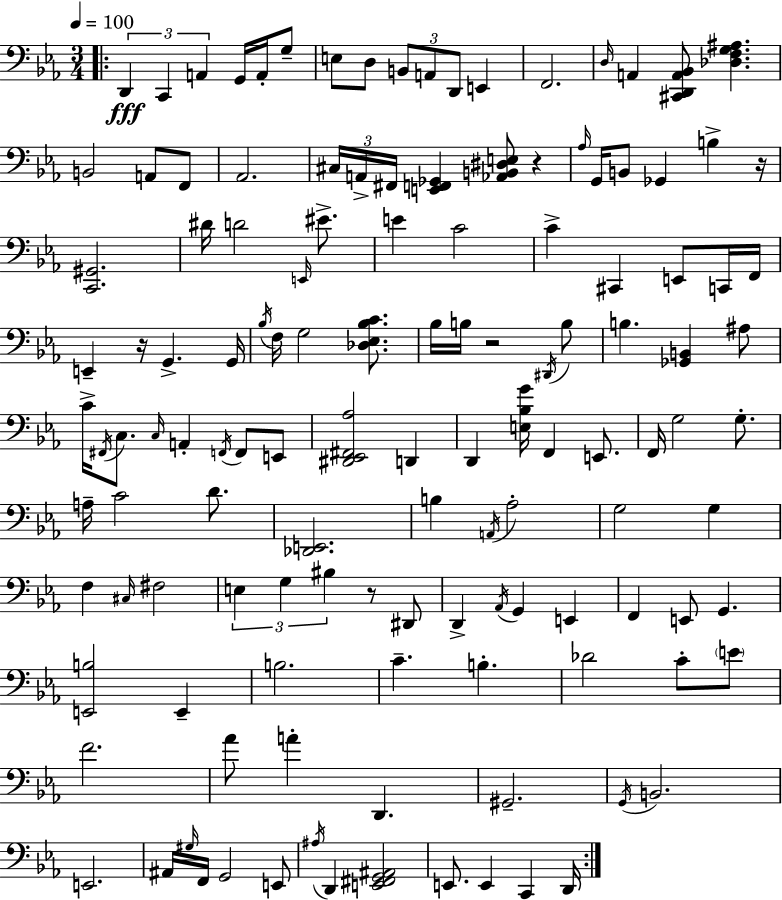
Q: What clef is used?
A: bass